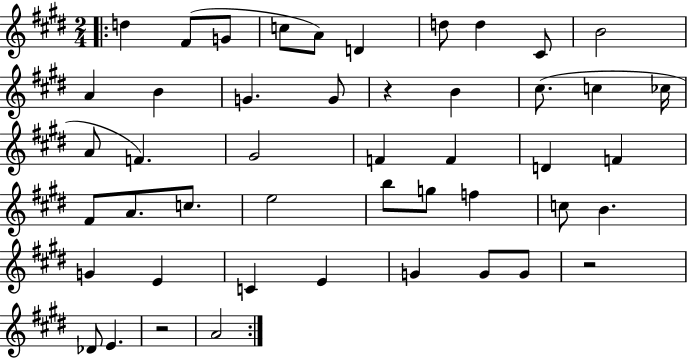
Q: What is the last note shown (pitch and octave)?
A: A4